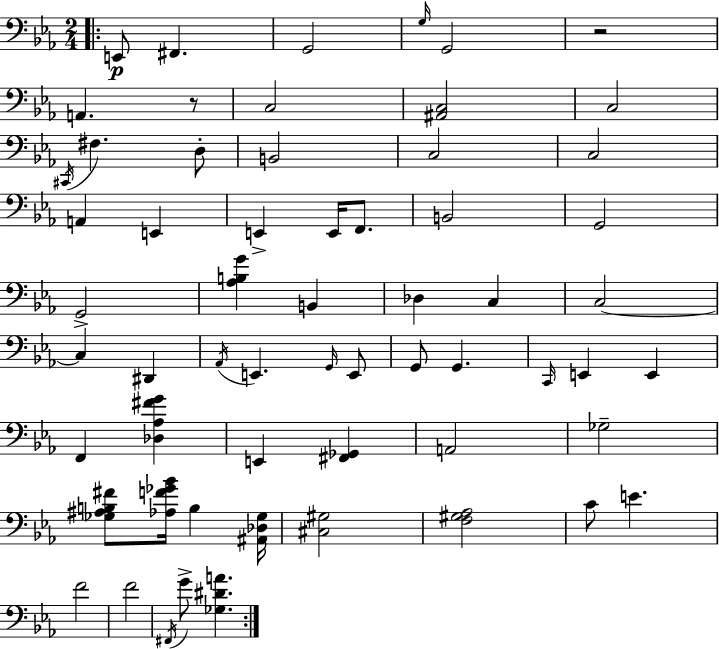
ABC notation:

X:1
T:
M:2/4
L:1/8
K:Cm clef=bass
|: !p!=E,, ^F,,3 | G,,4 | {G,/2} G,,4 | z4 |
=A,,3 z | C,4 | [^A,,C,]4 | C,4 |
{/^C,,/2} ^F,3 .D, | =B,,4 | C,4 | C,4 |
=A,,2 =E,,2 | !accent!=E,,2 =E,,/2 F,,3/2 | =B,,4 | G,,4 |
!accent!G,,4 | [A,=B,G]2 =B,,2 | _D,2 C,2 | C,4- |
C,2 ^D,,2 | {/A,,/2} =E,,3 {G,,/2} =E,, | G,, G,,3 | {C,,/2} =E,,2 =E,,2 |
F,,2 [_D,A,^FG]2 | =E,,2 [^F,,_G,,]2 | =A,,4 | !tenuto!_G,4 |
[_G,^A,=B,^F] [_A,=F_G_B]/2 =B,2 [^A,,_D,_G,]/2 | [^C,^G,]4 | [F,^G,A,]4 | C =E3 |
F4 | F4 | {/^F,,/2} !accent!G [_G,^D=A]3 :|